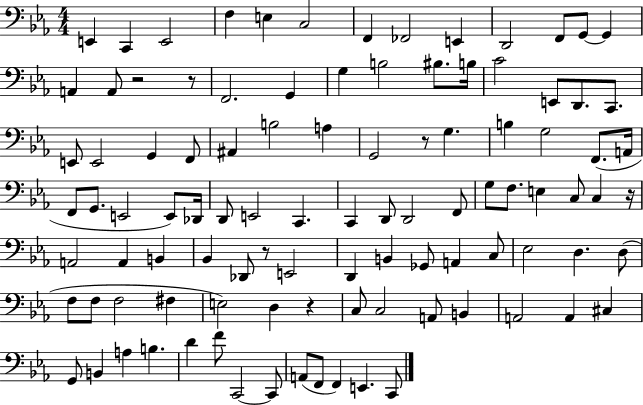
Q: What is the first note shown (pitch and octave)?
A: E2